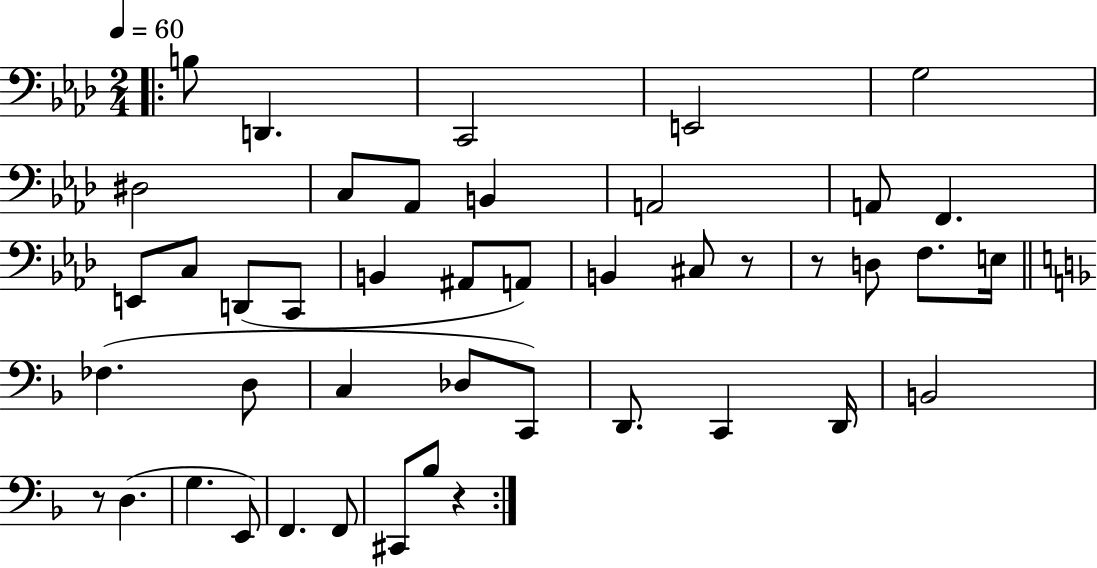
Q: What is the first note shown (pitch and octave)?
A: B3